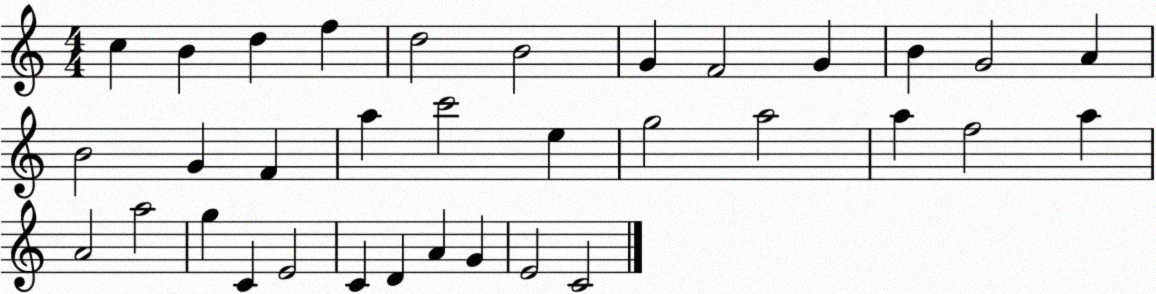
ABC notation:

X:1
T:
M:4/4
L:1/8
K:C
c2 B2 d2 f2 | d4 B4 | G2 F4 G2 | B2 G4 A2 |
B4 G2 F2 | a2 c'4 e2 | g4 a4 | a2 f4 a2 |
A4 a4 | g2 C2 E4 | C2 D2 A2 G2 | E4 C4 |]